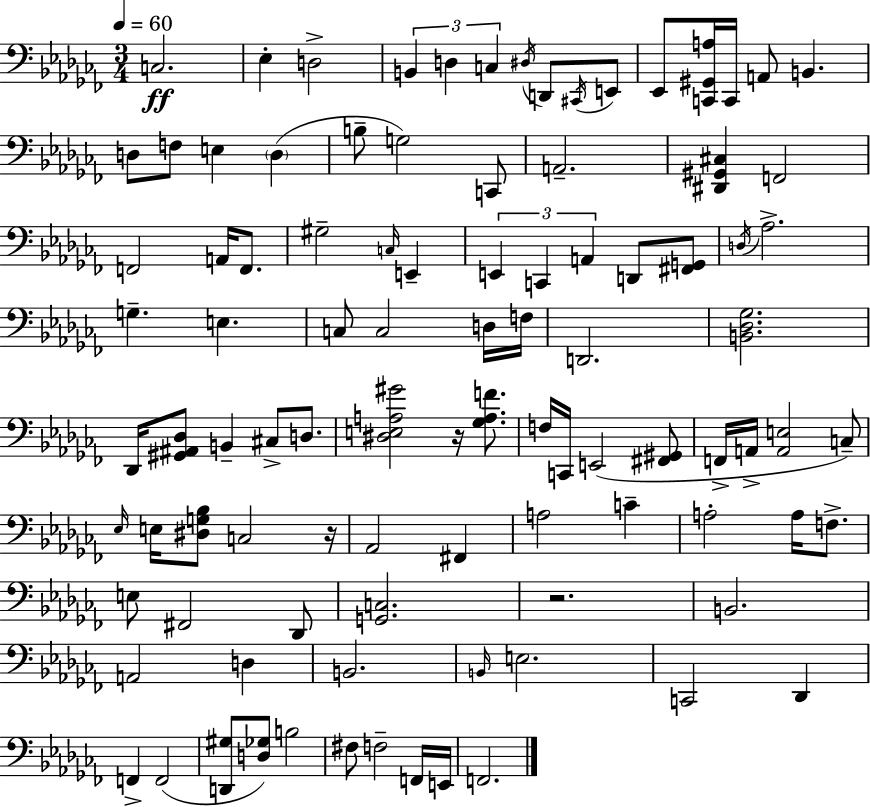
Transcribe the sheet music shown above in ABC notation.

X:1
T:
M:3/4
L:1/8
Q:1/4=60
K:Abm clef=bass
!ff!=C,6 | .E,2 !accent!=D,4 | (3=B,,2 =D,2 =C,2 {/^D,/2} =D,, {/^C,,/2} =E,, | E,, [=C,,^G,,=A,]/2 =C,,/2 =A,, =B,,3 |
=D, =F, =E,2 (=D,2 | !tenuto!=B, =G,4) =C,, | !tenuto!=A,,6 | [^D,,^G,,^C,]2 =F,,4 |
=F,,4 =A,,/2 =F,,3/2 | !tenuto!^G,4 {=C,/2} !tenuto!=E,,2 | (3=E,,2 =C,,2 =A,,2 =D,, [^F,,=G,,] | {/=D,/2} !accent!A,6 |
!tenuto!=G,3 =E,3 | =C, =C,4 =D,/2 =F,/2 | =D,,6 | [=B,,D,G,]6 |
D,,/2 [^G,,^A,,D,] !tenuto!=B,,2 !accent!^C, =D,3/2 | [^D,=E,=A,^G]4 z/2 [_G,=A,=F]3/2 | =F,/2 =C,,/2 (=E,,4 [^F,,^G,,] | !accent!=F,,/2 !accent!=A,,/2 [=A,,=E,]4 !tenuto!=C,) |
{E,/2} =E,/2 [^D,=G,B,] =C,4 z/2 | A,,4 ^F,,2 | =A,4 !tenuto!=C2 | .=A,4 =A,/2 !accent!=F,3/2 |
=E, ^F,,4 D,, | [=G,,=C,]6 | z6 | =B,,6 |
=A,,4 =D,2 | =B,,6 | {=B,,/2} =E,6 | =C,,4 D,,2 |
!accent!=F,,2 (=F,,4 | [=D,,^G,] [=D,_G,]) =B,4 | ^F, !tenuto!=F,4 =F,,/2 =E,,/2 | =F,,6 |]